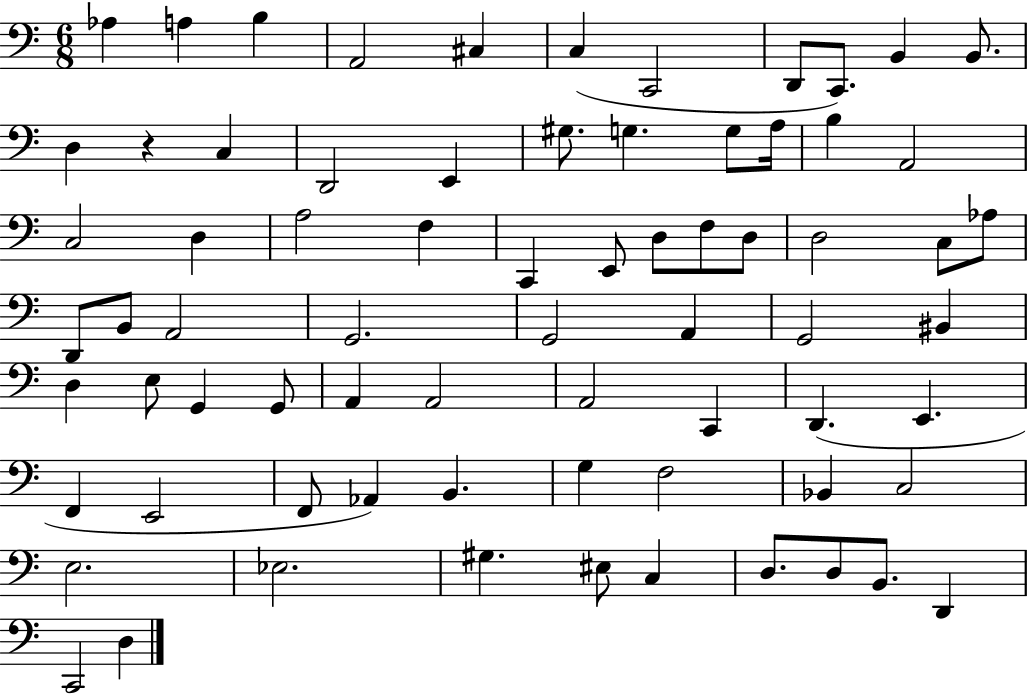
{
  \clef bass
  \numericTimeSignature
  \time 6/8
  \key c \major
  aes4 a4 b4 | a,2 cis4 | c4( c,2 | d,8 c,8.) b,4 b,8. | \break d4 r4 c4 | d,2 e,4 | gis8. g4. g8 a16 | b4 a,2 | \break c2 d4 | a2 f4 | c,4 e,8 d8 f8 d8 | d2 c8 aes8 | \break d,8 b,8 a,2 | g,2. | g,2 a,4 | g,2 bis,4 | \break d4 e8 g,4 g,8 | a,4 a,2 | a,2 c,4 | d,4.( e,4. | \break f,4 e,2 | f,8 aes,4) b,4. | g4 f2 | bes,4 c2 | \break e2. | ees2. | gis4. eis8 c4 | d8. d8 b,8. d,4 | \break c,2 d4 | \bar "|."
}